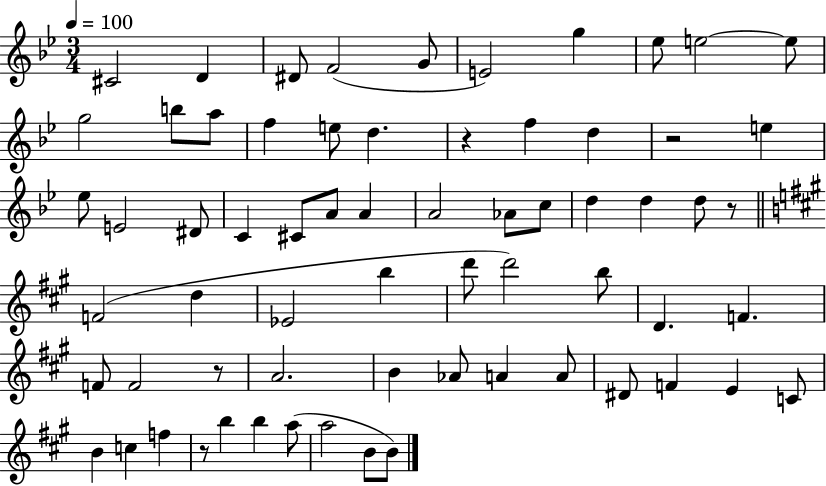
X:1
T:
M:3/4
L:1/8
Q:1/4=100
K:Bb
^C4 D2 | ^D (F4 G | =E4) g2 | e =e4- =e |
g4 =b a | f2 =e d3 | z2 f2 d2 | z4 =e2 |
e =E4 ^D | C2 ^C A A2 | A4 _A c | d2 d2 d z ||
K:A
(=F4 d2 | _E4 b2 | d' d'4) b | D3 =F3 |
=F =F4 z | A6 | B2 _A =A2 =A | ^D =F2 E2 =C |
B2 =c2 =f2 | z b2 b2 (a | a4 B B) |]